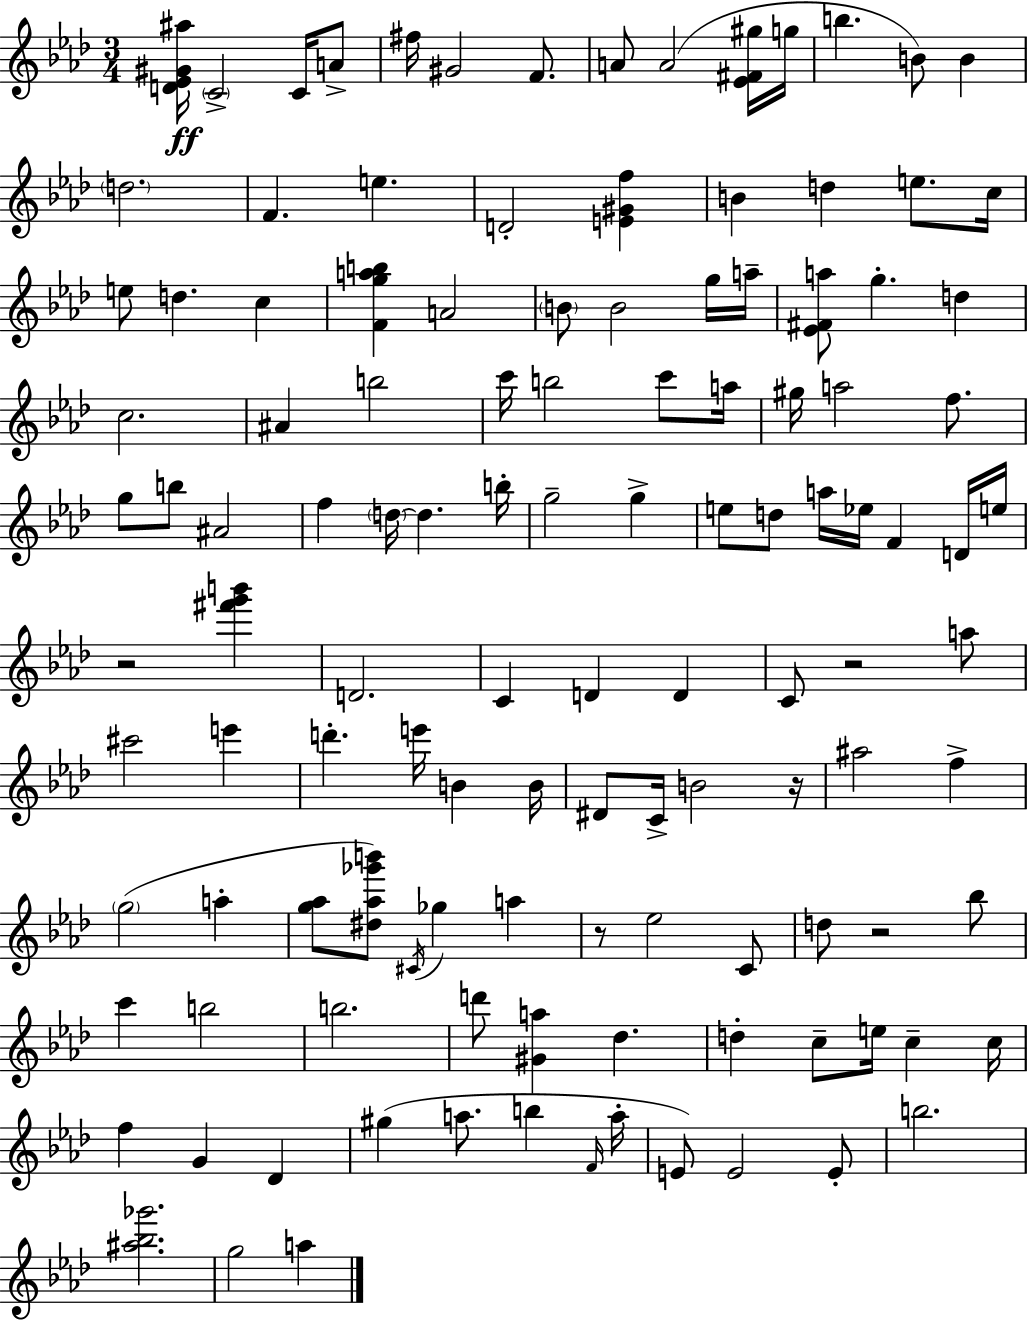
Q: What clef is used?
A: treble